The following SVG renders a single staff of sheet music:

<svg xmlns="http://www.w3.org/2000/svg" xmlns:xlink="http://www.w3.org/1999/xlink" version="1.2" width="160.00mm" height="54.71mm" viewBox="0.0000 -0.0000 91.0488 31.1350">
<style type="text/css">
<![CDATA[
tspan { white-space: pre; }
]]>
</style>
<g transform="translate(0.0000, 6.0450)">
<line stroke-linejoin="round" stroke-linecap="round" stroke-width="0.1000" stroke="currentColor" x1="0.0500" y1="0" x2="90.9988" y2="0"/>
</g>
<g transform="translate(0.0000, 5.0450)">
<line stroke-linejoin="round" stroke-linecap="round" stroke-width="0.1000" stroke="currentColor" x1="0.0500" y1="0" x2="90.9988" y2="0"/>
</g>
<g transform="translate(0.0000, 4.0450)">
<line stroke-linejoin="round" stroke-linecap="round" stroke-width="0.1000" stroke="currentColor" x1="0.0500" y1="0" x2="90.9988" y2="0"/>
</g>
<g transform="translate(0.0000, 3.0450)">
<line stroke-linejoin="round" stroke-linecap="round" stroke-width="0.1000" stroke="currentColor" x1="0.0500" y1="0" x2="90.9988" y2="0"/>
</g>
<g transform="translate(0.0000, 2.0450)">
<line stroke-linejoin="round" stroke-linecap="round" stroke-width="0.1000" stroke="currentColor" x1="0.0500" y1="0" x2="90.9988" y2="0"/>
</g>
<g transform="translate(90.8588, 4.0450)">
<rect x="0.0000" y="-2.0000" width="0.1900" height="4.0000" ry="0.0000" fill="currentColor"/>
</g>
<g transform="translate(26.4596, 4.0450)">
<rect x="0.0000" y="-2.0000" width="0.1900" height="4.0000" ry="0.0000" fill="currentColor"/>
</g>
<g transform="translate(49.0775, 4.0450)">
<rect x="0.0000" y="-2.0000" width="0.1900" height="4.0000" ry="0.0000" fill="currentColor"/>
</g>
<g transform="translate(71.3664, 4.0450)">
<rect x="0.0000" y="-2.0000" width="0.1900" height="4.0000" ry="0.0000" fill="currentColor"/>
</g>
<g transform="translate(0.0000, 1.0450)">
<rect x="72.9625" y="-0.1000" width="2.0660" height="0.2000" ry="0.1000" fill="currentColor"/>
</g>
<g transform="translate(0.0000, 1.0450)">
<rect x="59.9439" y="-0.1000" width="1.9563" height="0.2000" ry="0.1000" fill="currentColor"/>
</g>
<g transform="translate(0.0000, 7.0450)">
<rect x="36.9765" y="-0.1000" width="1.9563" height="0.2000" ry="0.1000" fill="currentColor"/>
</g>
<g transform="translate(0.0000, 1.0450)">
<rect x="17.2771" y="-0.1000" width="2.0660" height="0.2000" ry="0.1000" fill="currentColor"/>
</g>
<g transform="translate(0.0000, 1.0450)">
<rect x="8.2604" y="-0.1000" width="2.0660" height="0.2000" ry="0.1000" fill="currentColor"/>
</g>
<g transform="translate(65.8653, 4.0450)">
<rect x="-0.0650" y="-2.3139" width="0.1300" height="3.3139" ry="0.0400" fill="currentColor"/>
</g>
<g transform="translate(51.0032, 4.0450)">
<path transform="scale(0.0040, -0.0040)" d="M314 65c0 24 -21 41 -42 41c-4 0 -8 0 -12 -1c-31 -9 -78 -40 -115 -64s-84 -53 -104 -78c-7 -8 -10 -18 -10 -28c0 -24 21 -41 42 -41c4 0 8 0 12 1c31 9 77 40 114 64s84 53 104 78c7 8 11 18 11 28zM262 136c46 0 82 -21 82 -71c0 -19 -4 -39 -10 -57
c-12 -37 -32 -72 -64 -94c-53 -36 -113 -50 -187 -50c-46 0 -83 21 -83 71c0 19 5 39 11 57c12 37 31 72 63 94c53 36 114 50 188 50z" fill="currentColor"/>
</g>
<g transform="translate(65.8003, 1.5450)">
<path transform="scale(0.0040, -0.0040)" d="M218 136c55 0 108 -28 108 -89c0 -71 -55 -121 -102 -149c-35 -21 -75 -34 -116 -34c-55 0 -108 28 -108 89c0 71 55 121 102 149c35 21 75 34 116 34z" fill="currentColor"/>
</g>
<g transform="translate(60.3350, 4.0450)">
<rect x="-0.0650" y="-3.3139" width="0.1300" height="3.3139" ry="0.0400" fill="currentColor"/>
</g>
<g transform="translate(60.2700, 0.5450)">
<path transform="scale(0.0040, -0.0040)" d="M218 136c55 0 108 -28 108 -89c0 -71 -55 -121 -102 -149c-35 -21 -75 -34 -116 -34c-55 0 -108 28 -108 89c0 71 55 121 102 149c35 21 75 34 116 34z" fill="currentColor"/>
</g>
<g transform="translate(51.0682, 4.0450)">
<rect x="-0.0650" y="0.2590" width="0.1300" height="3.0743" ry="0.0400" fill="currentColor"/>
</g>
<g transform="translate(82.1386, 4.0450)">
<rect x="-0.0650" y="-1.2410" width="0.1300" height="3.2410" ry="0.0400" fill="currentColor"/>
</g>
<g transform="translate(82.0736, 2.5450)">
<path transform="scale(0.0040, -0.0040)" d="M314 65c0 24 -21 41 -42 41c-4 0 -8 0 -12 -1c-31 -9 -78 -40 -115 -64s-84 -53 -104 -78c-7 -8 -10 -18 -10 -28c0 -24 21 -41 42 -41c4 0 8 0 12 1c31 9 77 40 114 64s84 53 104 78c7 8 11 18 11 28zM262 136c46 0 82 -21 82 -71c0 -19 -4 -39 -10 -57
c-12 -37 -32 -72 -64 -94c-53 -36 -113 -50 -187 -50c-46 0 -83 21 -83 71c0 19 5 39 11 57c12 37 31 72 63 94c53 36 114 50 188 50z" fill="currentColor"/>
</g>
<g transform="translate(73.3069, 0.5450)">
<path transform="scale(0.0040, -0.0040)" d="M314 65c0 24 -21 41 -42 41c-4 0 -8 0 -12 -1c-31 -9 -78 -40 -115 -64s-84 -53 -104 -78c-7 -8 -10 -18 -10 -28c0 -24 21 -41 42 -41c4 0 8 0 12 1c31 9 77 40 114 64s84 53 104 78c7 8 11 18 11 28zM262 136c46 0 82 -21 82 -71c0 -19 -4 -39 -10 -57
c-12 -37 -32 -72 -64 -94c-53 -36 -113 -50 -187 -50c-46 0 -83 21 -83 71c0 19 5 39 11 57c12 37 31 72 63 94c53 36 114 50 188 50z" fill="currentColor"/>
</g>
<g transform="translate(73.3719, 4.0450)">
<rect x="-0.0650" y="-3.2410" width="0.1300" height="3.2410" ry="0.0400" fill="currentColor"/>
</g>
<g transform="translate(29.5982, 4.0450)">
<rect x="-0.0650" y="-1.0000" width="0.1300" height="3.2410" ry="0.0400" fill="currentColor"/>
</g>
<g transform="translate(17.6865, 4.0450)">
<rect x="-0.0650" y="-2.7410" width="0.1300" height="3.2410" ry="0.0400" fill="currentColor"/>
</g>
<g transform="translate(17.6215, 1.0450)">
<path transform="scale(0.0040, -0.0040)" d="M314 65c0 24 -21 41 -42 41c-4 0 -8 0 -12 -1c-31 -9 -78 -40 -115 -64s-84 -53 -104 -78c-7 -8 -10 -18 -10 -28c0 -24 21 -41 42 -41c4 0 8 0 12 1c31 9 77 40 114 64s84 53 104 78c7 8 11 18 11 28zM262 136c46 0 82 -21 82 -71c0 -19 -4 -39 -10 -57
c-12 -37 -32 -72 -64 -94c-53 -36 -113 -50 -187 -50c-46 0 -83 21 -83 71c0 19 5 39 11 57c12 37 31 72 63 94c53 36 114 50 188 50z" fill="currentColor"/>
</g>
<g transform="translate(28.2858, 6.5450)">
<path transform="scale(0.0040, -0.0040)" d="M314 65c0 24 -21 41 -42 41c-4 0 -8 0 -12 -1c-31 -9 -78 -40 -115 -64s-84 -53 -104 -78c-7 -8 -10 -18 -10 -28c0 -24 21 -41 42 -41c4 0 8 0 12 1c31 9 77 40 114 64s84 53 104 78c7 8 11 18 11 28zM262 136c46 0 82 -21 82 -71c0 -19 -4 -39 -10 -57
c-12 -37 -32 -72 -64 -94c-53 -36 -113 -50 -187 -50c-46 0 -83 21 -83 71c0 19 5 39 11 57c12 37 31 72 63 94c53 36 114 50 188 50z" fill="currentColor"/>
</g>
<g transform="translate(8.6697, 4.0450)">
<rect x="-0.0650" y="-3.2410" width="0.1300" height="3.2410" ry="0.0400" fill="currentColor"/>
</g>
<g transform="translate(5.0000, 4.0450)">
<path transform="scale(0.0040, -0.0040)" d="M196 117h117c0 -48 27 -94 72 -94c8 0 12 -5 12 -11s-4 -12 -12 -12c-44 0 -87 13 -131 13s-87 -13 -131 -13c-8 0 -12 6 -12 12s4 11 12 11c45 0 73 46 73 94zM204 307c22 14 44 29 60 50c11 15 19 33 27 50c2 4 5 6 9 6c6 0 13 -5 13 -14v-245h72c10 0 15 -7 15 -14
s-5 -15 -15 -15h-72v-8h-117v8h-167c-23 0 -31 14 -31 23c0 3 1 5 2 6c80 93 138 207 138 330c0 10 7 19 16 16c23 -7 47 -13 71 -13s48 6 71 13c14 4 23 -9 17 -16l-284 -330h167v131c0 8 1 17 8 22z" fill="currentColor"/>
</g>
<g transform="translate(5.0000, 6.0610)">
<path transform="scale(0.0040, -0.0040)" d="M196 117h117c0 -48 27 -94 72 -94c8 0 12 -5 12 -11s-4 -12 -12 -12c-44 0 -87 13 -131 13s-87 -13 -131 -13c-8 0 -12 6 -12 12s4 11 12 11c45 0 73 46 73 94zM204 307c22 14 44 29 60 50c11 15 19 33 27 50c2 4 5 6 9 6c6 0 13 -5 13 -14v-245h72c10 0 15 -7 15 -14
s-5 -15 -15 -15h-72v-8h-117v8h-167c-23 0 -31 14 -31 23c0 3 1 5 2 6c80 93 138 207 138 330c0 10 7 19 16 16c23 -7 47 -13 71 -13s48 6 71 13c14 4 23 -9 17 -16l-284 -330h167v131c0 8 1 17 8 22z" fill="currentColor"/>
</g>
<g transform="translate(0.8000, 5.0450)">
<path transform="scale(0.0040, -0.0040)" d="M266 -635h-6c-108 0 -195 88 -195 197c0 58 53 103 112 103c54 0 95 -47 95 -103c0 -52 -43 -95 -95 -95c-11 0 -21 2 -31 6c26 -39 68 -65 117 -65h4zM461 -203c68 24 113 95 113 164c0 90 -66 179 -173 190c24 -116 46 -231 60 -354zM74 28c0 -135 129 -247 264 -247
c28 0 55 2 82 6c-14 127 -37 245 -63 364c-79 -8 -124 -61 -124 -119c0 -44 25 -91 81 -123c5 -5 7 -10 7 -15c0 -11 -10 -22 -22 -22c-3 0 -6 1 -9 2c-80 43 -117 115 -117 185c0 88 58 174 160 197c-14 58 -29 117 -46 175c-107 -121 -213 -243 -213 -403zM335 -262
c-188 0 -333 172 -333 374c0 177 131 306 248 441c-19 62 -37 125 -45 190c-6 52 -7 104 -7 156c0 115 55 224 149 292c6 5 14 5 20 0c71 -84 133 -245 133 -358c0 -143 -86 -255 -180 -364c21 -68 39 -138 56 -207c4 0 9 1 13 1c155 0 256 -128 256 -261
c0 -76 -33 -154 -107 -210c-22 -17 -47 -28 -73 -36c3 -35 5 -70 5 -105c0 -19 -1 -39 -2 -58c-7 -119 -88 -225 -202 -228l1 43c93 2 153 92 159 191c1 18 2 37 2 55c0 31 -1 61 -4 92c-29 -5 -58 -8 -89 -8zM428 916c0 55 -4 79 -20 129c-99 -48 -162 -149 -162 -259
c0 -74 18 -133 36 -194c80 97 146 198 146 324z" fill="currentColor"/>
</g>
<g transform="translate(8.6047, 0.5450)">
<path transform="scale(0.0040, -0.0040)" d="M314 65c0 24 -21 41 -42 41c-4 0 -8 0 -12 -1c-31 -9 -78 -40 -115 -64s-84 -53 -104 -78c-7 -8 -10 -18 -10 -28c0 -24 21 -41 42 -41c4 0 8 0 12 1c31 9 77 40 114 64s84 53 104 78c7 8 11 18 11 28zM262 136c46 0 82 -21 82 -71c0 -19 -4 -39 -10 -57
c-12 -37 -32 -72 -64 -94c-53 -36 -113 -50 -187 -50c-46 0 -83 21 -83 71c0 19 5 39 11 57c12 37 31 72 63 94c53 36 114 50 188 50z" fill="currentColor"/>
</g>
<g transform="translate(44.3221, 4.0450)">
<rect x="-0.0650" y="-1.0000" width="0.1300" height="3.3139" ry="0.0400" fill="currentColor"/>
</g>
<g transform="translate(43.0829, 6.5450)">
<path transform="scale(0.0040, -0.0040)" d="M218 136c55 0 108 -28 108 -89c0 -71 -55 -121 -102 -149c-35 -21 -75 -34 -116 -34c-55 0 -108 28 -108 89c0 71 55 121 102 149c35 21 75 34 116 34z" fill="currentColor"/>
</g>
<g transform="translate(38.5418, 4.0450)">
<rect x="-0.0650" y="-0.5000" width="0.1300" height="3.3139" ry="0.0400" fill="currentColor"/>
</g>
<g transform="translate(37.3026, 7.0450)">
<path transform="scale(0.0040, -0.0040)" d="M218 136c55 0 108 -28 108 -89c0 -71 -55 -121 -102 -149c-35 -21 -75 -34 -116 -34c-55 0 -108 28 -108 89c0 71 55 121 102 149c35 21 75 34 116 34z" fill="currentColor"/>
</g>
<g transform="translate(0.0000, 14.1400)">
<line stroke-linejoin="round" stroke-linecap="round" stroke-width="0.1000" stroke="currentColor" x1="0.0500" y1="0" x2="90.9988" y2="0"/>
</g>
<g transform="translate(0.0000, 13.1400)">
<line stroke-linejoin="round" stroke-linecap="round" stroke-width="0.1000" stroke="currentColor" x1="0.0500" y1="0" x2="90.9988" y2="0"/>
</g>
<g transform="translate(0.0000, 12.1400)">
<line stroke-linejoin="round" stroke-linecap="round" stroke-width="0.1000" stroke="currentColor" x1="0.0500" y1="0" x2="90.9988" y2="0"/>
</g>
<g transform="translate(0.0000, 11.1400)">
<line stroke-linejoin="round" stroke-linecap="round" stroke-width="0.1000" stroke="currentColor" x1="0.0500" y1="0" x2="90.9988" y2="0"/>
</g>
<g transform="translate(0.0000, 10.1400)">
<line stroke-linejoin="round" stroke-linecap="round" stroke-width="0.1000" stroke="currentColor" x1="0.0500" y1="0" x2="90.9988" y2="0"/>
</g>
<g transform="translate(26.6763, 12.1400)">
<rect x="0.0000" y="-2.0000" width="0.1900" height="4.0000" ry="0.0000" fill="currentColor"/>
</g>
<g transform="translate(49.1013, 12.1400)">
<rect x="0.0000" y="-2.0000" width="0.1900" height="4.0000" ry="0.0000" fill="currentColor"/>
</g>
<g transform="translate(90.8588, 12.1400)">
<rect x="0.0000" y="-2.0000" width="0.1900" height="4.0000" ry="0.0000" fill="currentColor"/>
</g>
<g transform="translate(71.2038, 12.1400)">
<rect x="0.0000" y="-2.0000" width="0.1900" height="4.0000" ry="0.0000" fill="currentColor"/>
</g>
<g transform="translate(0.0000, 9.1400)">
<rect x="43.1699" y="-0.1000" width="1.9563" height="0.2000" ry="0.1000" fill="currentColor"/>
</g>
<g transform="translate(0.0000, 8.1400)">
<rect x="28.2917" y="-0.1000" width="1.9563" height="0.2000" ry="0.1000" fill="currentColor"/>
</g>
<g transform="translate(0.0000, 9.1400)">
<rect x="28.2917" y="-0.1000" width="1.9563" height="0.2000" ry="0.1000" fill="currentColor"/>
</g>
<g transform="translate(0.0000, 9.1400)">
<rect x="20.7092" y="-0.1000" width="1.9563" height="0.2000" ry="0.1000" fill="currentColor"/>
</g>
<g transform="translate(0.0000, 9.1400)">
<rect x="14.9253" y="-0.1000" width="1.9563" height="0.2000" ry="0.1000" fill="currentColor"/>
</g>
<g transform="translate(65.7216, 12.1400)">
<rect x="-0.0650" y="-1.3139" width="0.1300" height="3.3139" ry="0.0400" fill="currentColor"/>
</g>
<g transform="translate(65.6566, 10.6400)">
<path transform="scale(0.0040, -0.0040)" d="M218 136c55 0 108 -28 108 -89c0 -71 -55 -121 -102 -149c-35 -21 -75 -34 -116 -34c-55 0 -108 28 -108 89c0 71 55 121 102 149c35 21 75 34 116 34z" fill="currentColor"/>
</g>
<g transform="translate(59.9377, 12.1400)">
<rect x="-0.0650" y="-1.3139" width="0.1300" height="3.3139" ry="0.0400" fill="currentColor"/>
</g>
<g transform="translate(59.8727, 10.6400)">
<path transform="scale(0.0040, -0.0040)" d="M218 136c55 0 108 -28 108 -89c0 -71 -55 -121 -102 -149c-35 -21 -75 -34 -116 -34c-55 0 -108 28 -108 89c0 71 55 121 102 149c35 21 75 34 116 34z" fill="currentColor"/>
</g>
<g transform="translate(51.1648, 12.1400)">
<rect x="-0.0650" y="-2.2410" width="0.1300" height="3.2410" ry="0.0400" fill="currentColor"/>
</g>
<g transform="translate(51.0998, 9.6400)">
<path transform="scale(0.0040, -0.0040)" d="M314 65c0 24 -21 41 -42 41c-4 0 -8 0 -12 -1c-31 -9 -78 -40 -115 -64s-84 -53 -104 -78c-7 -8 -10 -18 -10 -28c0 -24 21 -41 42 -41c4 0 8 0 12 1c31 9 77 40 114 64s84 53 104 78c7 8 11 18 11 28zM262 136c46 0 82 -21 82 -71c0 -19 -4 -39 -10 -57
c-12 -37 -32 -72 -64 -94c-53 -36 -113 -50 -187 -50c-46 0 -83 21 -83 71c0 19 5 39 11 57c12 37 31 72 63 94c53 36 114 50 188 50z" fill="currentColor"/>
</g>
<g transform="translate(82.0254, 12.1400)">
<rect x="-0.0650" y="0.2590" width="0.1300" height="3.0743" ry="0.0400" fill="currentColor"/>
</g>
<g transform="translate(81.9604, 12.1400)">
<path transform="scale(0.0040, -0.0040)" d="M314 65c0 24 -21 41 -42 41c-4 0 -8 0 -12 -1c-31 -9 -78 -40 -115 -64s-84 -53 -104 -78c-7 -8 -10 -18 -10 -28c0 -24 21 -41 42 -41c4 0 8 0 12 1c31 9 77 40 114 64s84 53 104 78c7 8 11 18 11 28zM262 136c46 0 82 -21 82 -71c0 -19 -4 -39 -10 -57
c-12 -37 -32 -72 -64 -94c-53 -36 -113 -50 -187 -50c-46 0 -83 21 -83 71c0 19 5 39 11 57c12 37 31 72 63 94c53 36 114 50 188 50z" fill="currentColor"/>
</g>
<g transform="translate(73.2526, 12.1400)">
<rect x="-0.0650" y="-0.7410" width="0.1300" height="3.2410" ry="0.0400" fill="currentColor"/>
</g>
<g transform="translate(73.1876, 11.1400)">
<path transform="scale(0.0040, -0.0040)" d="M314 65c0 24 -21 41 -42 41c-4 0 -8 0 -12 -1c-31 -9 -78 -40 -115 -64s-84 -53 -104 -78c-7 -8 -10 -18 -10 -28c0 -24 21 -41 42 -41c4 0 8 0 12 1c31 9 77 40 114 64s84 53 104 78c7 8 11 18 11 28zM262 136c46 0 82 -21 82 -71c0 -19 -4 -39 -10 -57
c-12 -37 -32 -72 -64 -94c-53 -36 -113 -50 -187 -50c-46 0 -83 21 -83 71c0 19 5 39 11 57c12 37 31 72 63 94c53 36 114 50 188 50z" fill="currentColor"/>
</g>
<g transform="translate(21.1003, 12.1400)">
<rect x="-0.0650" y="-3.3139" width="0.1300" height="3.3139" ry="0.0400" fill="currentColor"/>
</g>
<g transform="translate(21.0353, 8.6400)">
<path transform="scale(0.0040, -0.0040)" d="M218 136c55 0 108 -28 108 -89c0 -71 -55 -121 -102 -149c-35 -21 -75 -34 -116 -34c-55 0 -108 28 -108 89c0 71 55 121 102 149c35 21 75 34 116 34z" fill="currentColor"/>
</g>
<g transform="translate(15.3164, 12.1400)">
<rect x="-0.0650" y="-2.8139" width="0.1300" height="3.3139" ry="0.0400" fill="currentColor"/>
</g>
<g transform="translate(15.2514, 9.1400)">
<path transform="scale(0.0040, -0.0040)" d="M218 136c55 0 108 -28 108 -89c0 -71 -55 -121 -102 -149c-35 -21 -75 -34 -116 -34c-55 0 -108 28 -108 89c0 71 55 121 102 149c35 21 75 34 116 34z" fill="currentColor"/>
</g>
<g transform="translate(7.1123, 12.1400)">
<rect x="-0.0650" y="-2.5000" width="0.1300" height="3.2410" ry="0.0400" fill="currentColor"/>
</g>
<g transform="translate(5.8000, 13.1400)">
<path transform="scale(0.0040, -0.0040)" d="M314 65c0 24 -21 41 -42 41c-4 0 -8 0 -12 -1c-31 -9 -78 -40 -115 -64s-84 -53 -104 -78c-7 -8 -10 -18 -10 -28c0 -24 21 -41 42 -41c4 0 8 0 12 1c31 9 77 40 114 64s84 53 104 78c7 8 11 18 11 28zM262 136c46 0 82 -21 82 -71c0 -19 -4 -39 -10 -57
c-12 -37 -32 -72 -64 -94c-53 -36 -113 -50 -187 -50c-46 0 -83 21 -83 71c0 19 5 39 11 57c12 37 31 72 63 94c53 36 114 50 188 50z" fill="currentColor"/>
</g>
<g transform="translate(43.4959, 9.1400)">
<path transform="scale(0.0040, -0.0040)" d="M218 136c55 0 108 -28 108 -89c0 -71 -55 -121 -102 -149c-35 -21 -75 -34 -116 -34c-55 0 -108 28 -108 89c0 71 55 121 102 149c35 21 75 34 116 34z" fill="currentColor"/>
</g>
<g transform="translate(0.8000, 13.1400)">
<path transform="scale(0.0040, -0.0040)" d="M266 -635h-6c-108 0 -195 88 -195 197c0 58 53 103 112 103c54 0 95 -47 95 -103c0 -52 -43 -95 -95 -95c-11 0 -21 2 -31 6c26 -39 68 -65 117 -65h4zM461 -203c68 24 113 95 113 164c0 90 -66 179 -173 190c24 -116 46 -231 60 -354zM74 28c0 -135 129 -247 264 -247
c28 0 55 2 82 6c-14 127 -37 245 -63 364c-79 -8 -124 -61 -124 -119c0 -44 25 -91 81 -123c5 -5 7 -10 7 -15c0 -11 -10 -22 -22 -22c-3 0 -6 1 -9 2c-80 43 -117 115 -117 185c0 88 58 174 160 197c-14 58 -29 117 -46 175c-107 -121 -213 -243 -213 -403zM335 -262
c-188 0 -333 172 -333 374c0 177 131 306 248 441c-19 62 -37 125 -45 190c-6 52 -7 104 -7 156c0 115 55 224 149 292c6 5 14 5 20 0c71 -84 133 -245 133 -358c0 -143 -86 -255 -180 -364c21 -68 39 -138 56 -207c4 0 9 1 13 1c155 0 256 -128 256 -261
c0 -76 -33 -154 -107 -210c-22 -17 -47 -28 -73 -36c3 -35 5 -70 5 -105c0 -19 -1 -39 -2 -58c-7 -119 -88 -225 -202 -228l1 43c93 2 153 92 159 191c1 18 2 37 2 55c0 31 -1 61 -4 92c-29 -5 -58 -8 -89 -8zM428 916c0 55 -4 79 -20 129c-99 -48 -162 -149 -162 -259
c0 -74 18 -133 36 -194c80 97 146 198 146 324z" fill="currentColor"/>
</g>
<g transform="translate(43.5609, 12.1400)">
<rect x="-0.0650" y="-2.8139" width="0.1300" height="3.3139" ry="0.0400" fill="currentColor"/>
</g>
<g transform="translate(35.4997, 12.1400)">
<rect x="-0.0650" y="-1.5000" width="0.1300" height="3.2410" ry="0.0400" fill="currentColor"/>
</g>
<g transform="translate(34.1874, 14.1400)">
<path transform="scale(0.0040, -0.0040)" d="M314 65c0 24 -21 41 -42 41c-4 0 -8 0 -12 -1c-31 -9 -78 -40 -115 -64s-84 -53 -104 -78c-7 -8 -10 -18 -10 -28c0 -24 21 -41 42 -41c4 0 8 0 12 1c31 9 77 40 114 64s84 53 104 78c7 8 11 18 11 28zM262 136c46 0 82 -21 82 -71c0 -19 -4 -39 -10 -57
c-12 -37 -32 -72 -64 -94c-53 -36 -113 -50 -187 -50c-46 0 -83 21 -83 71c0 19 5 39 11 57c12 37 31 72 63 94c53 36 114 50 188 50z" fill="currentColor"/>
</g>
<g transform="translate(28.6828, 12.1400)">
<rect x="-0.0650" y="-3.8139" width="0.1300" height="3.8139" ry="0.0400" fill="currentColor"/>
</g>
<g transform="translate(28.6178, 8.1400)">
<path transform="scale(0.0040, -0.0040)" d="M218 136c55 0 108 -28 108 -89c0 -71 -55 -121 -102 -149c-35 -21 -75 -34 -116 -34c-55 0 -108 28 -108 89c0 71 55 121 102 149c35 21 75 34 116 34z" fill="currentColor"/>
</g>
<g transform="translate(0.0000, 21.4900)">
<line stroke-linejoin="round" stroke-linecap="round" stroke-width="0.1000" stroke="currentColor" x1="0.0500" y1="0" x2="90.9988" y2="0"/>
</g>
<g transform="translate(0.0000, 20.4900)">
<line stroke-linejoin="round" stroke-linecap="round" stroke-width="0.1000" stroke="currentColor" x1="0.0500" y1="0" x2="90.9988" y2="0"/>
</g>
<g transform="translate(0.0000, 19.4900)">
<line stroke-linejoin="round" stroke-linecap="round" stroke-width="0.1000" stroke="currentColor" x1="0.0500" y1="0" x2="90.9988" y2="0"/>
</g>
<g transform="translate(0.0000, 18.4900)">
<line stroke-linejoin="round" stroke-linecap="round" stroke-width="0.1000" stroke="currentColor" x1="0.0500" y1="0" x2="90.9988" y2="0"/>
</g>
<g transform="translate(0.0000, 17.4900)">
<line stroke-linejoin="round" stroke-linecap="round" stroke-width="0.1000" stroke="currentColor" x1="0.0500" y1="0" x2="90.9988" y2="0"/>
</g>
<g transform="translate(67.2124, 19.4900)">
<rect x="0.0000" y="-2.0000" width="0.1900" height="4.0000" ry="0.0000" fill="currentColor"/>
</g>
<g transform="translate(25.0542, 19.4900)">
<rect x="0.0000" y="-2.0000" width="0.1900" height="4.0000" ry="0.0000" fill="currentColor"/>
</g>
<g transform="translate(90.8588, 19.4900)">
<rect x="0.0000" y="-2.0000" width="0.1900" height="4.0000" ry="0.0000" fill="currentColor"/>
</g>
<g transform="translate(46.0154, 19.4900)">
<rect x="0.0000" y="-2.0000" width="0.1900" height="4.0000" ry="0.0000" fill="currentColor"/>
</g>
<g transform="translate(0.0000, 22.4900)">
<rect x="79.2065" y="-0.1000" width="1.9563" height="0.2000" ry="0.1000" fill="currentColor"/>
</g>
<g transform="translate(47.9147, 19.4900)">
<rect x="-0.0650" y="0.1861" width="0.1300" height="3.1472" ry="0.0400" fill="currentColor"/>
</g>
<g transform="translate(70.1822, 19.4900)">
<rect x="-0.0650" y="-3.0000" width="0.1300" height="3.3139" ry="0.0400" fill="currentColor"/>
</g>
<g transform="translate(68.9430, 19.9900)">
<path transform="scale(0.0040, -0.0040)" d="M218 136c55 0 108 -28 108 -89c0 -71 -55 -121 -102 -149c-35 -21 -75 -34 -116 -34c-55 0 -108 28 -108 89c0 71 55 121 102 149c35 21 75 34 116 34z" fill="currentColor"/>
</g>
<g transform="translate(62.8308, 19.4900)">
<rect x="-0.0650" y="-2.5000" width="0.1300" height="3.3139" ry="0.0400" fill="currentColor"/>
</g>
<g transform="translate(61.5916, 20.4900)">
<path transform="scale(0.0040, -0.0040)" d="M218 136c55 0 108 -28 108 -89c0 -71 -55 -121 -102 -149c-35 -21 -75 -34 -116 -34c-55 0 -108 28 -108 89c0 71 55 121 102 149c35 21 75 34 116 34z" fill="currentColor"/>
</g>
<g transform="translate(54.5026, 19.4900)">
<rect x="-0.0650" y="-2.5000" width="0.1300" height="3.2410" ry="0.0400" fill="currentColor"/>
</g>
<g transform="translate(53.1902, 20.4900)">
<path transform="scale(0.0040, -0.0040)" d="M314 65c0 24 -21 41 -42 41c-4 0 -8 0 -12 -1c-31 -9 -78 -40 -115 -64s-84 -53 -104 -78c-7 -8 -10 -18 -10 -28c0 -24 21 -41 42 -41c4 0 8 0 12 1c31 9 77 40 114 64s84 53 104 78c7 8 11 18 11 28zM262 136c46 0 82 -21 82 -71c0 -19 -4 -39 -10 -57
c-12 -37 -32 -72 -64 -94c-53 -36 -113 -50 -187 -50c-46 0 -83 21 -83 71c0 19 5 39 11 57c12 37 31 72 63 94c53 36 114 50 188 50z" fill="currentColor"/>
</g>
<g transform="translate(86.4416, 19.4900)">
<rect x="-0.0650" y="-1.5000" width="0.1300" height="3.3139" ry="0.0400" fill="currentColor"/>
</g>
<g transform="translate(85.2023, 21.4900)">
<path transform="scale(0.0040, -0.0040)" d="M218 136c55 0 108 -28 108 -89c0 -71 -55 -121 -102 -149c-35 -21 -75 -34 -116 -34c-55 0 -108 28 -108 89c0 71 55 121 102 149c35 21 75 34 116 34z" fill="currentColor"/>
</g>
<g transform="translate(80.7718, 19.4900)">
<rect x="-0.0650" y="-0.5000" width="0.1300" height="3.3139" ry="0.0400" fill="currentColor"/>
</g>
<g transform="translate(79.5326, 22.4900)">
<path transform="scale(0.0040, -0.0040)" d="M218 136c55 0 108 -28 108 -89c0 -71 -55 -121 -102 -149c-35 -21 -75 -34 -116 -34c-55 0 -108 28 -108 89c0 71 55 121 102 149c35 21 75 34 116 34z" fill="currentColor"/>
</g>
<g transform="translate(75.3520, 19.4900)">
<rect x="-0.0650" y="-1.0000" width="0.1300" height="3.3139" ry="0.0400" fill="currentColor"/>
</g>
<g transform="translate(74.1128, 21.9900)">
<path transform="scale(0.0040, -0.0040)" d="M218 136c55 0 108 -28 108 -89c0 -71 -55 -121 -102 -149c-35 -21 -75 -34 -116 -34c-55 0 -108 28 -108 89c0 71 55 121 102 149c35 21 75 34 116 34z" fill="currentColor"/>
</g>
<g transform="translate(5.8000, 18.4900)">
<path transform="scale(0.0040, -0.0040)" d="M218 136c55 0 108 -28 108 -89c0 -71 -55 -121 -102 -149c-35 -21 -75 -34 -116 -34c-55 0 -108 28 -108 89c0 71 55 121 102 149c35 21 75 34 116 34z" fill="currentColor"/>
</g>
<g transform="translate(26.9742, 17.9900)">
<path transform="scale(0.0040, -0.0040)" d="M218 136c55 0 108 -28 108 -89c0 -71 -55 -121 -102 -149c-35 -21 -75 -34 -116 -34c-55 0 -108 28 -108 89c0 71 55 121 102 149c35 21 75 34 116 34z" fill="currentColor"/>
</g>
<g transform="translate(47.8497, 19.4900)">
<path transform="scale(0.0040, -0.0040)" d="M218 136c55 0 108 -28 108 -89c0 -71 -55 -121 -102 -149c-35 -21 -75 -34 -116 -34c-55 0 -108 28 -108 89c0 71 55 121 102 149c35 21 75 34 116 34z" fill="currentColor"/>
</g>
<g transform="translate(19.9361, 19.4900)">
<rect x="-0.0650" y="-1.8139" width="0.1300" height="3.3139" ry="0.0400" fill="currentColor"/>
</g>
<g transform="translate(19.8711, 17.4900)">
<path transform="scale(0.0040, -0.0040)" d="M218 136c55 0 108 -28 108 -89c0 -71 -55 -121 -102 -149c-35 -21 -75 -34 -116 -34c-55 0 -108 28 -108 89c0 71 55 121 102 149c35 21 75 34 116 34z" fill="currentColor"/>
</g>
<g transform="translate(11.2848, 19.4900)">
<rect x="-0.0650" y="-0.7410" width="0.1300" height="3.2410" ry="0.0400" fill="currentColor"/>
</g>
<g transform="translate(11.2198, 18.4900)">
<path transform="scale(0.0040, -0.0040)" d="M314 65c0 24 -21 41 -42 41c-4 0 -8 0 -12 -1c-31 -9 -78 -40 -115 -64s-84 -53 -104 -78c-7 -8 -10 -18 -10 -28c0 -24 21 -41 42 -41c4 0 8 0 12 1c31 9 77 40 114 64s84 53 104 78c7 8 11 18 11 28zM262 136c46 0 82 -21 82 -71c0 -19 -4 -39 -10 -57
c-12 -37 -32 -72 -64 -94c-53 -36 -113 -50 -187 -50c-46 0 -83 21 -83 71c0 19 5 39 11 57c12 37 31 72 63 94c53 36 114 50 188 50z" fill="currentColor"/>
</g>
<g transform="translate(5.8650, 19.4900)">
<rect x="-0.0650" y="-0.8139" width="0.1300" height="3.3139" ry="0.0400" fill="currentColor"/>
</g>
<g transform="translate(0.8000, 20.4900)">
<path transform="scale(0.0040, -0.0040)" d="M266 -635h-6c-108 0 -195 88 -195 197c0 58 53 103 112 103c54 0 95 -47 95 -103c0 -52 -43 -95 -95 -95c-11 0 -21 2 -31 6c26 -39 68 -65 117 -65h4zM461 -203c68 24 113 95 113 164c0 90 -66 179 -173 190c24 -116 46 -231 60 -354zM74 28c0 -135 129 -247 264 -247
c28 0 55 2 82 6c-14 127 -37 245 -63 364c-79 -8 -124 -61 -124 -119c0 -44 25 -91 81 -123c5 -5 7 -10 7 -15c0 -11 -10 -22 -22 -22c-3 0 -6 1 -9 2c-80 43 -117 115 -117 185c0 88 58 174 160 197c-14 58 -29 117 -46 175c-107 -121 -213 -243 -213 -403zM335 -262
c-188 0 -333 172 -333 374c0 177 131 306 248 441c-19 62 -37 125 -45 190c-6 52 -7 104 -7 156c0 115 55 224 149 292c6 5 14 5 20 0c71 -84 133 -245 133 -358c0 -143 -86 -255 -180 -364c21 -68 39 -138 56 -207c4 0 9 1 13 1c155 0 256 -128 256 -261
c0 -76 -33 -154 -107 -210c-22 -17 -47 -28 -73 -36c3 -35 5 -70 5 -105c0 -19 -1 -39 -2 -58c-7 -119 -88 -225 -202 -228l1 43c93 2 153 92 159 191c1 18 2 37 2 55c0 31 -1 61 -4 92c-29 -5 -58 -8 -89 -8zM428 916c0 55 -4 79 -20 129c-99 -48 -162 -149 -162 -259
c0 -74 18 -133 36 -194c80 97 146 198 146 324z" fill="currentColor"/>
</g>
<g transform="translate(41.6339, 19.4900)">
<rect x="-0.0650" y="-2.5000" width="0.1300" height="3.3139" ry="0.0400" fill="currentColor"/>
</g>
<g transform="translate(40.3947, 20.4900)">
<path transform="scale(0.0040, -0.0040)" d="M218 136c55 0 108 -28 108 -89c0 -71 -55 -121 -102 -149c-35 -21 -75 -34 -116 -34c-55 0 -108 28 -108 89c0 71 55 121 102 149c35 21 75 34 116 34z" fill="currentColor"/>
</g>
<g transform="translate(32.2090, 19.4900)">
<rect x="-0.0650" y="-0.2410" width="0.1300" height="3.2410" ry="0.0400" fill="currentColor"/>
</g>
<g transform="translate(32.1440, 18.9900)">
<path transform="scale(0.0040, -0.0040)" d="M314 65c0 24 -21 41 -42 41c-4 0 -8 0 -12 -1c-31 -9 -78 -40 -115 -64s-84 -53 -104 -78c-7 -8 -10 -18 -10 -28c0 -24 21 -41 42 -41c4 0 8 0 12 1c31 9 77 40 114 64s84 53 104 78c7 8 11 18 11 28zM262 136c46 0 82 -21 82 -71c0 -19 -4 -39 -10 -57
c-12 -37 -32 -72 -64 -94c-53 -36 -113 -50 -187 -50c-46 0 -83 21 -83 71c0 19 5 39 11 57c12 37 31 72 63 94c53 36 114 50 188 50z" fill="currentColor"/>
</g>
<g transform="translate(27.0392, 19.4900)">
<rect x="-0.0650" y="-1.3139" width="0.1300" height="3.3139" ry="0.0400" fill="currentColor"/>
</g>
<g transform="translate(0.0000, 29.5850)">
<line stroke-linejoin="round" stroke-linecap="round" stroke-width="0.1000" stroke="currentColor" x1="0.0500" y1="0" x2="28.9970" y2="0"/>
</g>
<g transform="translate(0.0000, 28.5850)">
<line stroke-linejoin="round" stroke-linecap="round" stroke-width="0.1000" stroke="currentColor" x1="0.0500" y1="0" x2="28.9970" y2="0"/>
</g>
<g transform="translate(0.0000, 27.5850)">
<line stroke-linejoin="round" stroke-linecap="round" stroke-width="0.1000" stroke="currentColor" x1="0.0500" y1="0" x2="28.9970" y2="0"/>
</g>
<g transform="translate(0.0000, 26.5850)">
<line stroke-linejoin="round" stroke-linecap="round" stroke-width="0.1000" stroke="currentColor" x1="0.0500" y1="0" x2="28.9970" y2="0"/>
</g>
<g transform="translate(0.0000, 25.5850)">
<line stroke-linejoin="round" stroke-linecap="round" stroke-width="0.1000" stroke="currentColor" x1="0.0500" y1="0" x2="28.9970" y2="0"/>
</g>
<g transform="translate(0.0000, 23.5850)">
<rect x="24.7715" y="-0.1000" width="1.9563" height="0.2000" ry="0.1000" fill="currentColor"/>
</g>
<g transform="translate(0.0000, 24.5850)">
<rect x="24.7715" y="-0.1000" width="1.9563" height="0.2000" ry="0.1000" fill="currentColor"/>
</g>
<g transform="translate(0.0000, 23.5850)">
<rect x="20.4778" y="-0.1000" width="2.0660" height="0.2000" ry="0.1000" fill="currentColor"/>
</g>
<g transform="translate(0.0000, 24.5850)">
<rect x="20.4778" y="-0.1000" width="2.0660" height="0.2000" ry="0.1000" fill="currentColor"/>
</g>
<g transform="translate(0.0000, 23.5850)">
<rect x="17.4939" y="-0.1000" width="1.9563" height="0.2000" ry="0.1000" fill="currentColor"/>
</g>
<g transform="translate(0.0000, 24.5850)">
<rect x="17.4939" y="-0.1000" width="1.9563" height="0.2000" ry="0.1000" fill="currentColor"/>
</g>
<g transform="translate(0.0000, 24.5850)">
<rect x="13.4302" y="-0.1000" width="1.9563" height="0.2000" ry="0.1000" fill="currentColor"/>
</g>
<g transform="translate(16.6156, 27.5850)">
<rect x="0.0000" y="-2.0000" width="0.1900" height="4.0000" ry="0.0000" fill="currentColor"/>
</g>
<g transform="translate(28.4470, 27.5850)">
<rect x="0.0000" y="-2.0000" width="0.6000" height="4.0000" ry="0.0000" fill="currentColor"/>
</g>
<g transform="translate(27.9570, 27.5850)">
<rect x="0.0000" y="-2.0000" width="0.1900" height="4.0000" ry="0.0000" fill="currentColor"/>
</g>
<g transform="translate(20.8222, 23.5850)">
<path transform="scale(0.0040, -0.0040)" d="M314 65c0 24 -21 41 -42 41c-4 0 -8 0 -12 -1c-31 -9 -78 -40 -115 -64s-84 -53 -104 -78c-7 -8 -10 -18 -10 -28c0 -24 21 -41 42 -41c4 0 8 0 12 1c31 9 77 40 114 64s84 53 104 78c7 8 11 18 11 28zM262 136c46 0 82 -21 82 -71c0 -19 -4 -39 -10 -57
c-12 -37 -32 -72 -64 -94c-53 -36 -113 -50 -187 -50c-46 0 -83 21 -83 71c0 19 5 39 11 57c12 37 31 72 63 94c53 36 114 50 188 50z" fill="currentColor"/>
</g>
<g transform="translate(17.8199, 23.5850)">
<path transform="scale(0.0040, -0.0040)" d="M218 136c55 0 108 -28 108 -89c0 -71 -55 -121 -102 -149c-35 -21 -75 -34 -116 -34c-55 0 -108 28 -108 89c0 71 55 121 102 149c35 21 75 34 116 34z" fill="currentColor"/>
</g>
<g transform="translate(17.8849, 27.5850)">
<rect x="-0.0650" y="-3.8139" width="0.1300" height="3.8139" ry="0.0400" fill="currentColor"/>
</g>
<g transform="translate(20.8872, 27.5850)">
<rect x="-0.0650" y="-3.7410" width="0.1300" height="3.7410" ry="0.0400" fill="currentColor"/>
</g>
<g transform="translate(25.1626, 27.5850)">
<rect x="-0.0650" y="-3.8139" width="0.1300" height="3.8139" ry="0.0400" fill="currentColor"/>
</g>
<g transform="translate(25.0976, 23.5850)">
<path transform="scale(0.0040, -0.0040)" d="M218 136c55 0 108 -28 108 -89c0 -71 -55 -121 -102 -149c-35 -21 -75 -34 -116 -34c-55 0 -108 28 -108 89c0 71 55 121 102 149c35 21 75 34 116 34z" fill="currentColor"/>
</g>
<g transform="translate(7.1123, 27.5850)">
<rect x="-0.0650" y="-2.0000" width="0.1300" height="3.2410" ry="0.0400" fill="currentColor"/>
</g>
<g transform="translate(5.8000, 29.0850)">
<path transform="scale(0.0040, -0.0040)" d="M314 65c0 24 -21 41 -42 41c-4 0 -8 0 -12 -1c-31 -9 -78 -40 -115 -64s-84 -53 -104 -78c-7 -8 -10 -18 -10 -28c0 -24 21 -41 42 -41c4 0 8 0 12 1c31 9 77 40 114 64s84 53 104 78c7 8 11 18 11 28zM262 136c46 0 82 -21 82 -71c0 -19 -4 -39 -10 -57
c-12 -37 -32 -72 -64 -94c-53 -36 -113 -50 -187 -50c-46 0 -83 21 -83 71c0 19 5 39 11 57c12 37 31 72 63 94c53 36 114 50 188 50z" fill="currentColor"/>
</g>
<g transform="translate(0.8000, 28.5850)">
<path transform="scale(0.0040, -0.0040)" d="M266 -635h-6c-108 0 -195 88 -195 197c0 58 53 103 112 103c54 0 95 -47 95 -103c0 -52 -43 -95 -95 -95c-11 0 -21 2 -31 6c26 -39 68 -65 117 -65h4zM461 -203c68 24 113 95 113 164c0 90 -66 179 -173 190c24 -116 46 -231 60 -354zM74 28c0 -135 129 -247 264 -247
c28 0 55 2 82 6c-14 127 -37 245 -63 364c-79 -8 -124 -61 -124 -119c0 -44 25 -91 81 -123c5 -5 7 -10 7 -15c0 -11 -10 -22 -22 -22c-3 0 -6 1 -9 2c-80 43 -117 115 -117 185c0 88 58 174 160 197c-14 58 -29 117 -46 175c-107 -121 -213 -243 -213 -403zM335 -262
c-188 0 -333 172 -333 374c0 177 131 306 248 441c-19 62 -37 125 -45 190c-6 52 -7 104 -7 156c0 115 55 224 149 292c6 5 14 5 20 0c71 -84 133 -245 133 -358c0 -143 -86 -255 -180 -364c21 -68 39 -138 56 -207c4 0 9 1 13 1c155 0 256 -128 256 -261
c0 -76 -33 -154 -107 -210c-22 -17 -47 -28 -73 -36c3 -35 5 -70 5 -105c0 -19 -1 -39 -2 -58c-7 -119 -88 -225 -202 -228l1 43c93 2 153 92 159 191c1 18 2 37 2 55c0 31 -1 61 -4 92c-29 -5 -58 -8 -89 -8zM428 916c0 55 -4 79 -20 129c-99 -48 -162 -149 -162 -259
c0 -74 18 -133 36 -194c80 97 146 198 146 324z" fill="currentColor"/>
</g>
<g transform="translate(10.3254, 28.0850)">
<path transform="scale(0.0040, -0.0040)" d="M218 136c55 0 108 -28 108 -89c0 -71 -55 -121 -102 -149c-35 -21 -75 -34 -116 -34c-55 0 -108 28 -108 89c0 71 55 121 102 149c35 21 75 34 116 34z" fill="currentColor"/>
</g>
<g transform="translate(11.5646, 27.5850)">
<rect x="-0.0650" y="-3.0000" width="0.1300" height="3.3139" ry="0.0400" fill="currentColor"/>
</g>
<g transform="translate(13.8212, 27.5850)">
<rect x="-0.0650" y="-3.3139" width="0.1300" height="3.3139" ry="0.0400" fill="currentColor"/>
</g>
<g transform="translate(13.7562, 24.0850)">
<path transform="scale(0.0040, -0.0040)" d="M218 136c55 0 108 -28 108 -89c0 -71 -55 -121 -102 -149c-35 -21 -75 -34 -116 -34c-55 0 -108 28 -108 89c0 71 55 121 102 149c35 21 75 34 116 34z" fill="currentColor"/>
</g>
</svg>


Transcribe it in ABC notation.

X:1
T:
M:4/4
L:1/8
K:C
b4 a4 | D4 C2 D2 | B4 b2 g2 | b4 e4 |
G4 a2 b2 | c'2 E4 a2 | g4 e2 e2 | d4 B4 |
d2 d4 f2 | e2 c4 G2 | B2 G4 G2 | A2 D2 C2 E2 |
F4 A2 b2 | c'2 c'4 c'2 |]